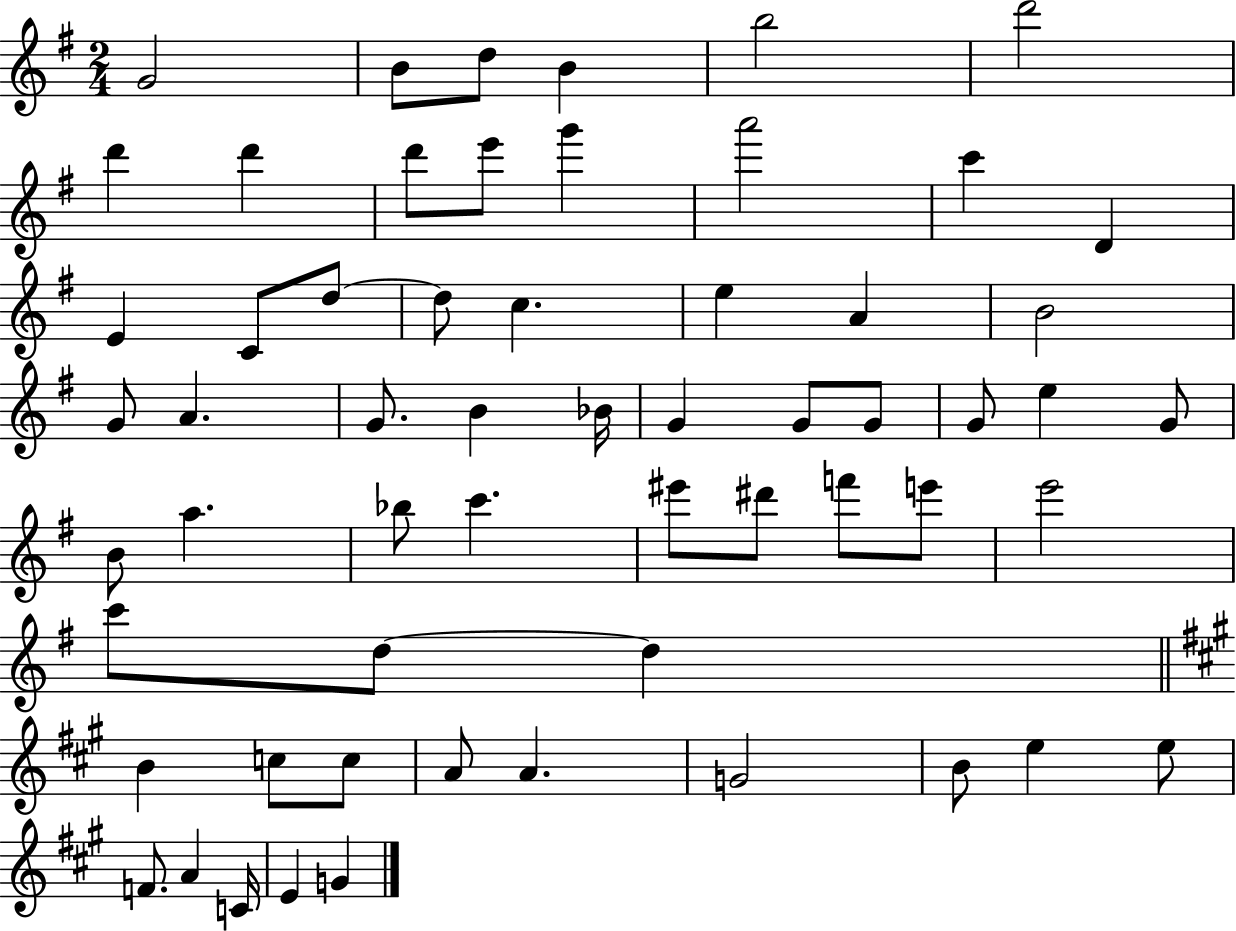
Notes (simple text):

G4/h B4/e D5/e B4/q B5/h D6/h D6/q D6/q D6/e E6/e G6/q A6/h C6/q D4/q E4/q C4/e D5/e D5/e C5/q. E5/q A4/q B4/h G4/e A4/q. G4/e. B4/q Bb4/s G4/q G4/e G4/e G4/e E5/q G4/e B4/e A5/q. Bb5/e C6/q. E#6/e D#6/e F6/e E6/e E6/h C6/e D5/e D5/q B4/q C5/e C5/e A4/e A4/q. G4/h B4/e E5/q E5/e F4/e. A4/q C4/s E4/q G4/q